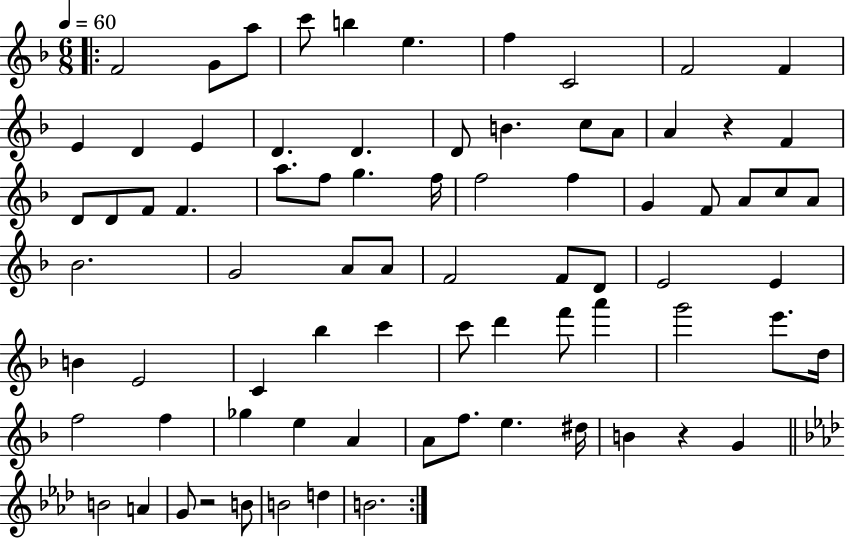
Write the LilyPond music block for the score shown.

{
  \clef treble
  \numericTimeSignature
  \time 6/8
  \key f \major
  \tempo 4 = 60
  \repeat volta 2 { \bar ".|:" f'2 g'8 a''8 | c'''8 b''4 e''4. | f''4 c'2 | f'2 f'4 | \break e'4 d'4 e'4 | d'4. d'4. | d'8 b'4. c''8 a'8 | a'4 r4 f'4 | \break d'8 d'8 f'8 f'4. | a''8. f''8 g''4. f''16 | f''2 f''4 | g'4 f'8 a'8 c''8 a'8 | \break bes'2. | g'2 a'8 a'8 | f'2 f'8 d'8 | e'2 e'4 | \break b'4 e'2 | c'4 bes''4 c'''4 | c'''8 d'''4 f'''8 a'''4 | g'''2 e'''8. d''16 | \break f''2 f''4 | ges''4 e''4 a'4 | a'8 f''8. e''4. dis''16 | b'4 r4 g'4 | \break \bar "||" \break \key aes \major b'2 a'4 | g'8 r2 b'8 | b'2 d''4 | b'2. | \break }
}